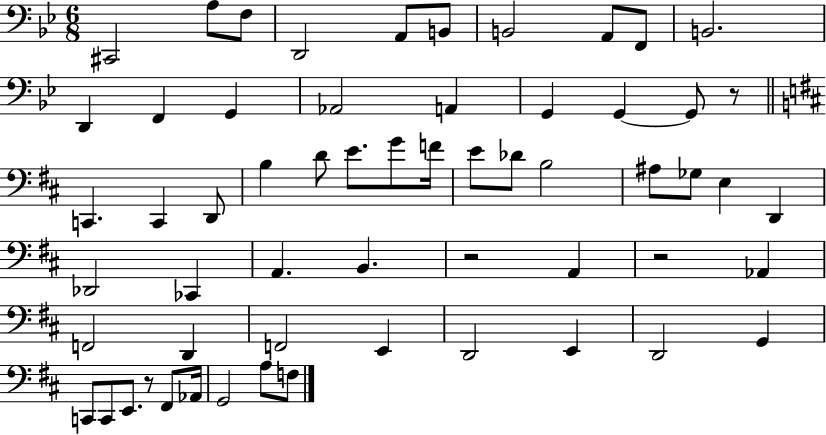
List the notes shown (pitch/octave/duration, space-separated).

C#2/h A3/e F3/e D2/h A2/e B2/e B2/h A2/e F2/e B2/h. D2/q F2/q G2/q Ab2/h A2/q G2/q G2/q G2/e R/e C2/q. C2/q D2/e B3/q D4/e E4/e. G4/e F4/s E4/e Db4/e B3/h A#3/e Gb3/e E3/q D2/q Db2/h Cb2/q A2/q. B2/q. R/h A2/q R/h Ab2/q F2/h D2/q F2/h E2/q D2/h E2/q D2/h G2/q C2/e C2/e E2/e. R/e F#2/e Ab2/s G2/h A3/e F3/e